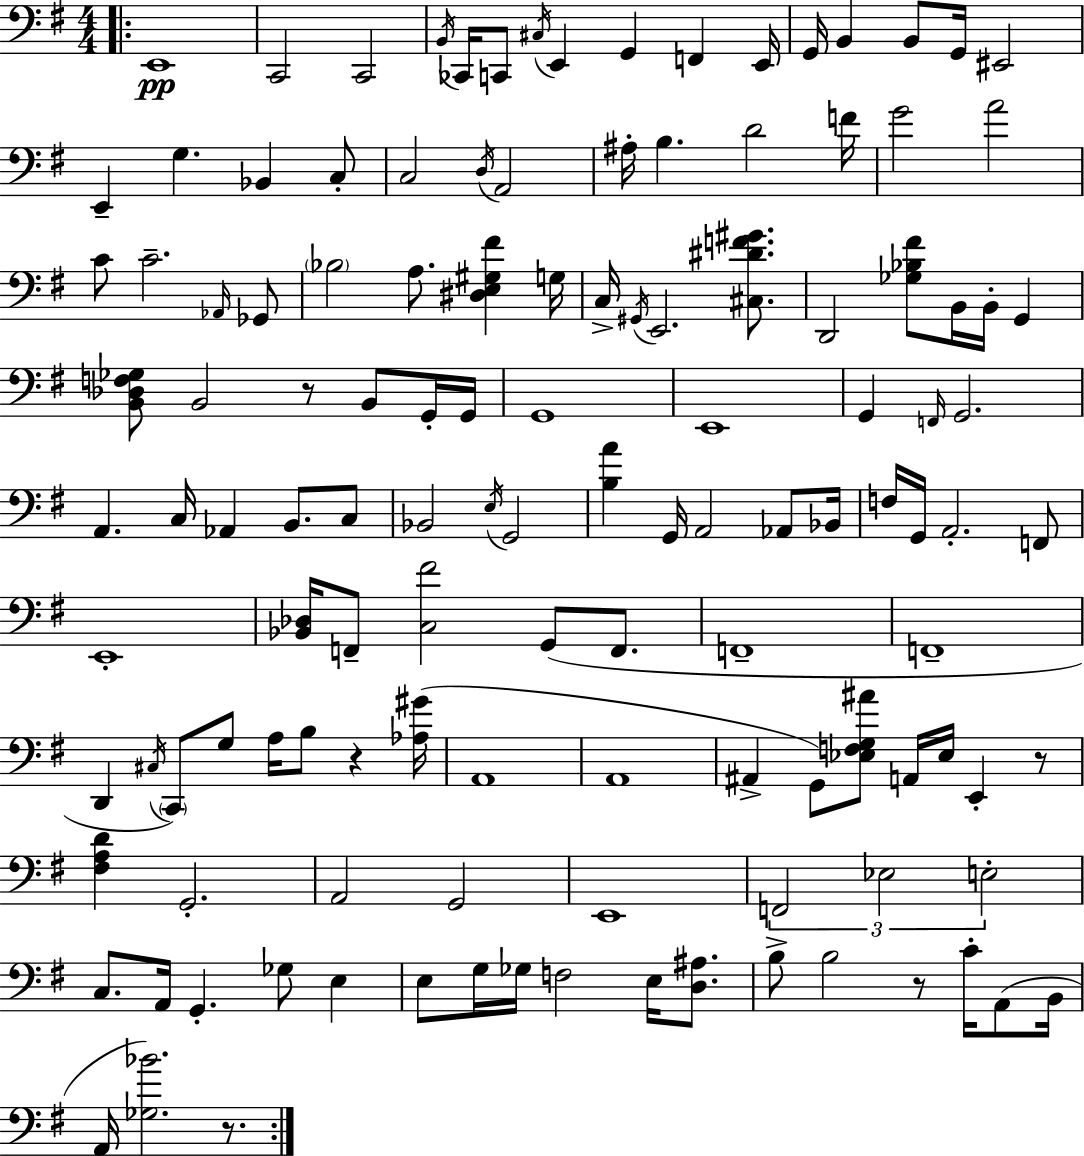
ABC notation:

X:1
T:
M:4/4
L:1/8
K:Em clef=bass
|: !pp!E,,8 | C,,4 C,,4 | {/B,,/2} _C,,/2 =C,, {/^C,/2} E,,2 G,,2 =F,,2 E,,/2 | G,,/2 B,,2 B,, G,,/2 ^E,,4 |
!tenuto!E,,2 G,3 _B,,2 .C, | C,4 {/D,/2} A,,4 | .^A,/2 B,3 D4 =F/2 | G4 A4 |
C !tenuto!C6 {_A,,/2} _G,, | _B,4 A,3/2 [^D,E,^G,F]2 =G,/2 | !accent!C,/2 {/^G,,/2} E,,6 [^C,^D=F^G]3/2 | D,,4 [_G,_B,F] =B,,/2 .=B,,/2 =G,,2 |
[B,,_D,=F,_G,] B,,4 z B,, .=G,,/2 =G,,/2 | G,,8 | E,,8 | G,,2 {=F,,/2} G,,6 |
A,,3 C,/2 _A,,2 B,,3/2 C, | _B,,4 {/E,/2} G,,4 | [B,A]2 G,,/2 A,,4 _A,, _B,,/2 | =F,/2 G,,/2 .A,,6 =F,, |
.E,,8 | [_B,,_D,]/2 !tenuto!=F,, [C,^F]4 (G,, =F,,3/2 | !tenuto!=F,,8 | !tenuto!=F,,8 |
D,,2 {/^C,/2} =C,,) G, A,/2 B, z2 ([_A,^G]/2 | A,,8 | A,,8 | !accent!^A,,2 G,,) [_E,=F,G,^A] =A,,/2 _E,/2 .=E,,2 z |
[F,A,D]2 .G,,6 | A,,4 G,,4 | E,,8 | (3=F,,4 _E,4 .=E,4 |
C,3/2 A,,/2 .G,,3 _G, E,2 | E, G,/2 _G,/2 =F,4 E,/2 [D,^A,]3/2 | !accent!B, B,4 z .C/2 (A,, B,,/2 | A,,/2 [_G,_B]6) z3/2 :|